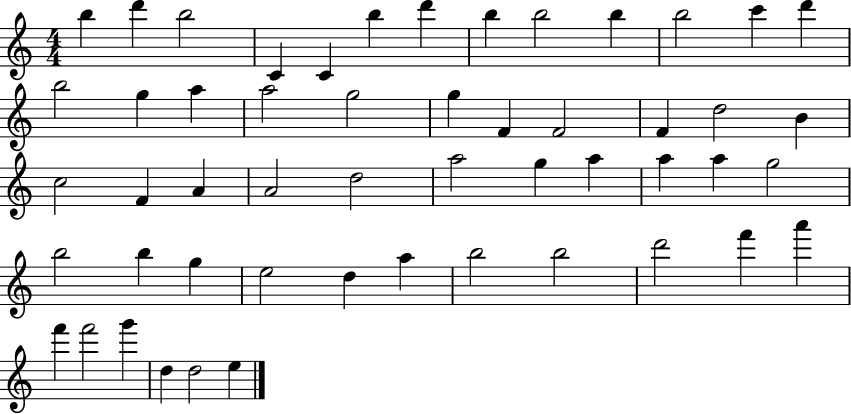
X:1
T:
M:4/4
L:1/8
K:C
b2 d'2 b4 | C2 C2 b2 d'2 | b2 b4 b2 | b4 c'2 d'2 |
b4 g2 a2 | a4 g4 | g2 F2 F4 | F2 d4 B2 |
c4 F2 A2 | A4 d4 | a4 g2 a2 | a2 a2 g4 |
b4 b2 g2 | e4 d2 a2 | b4 b4 | d'4 f'2 a'2 |
f'2 f'4 g'2 | d2 d4 e2 |]